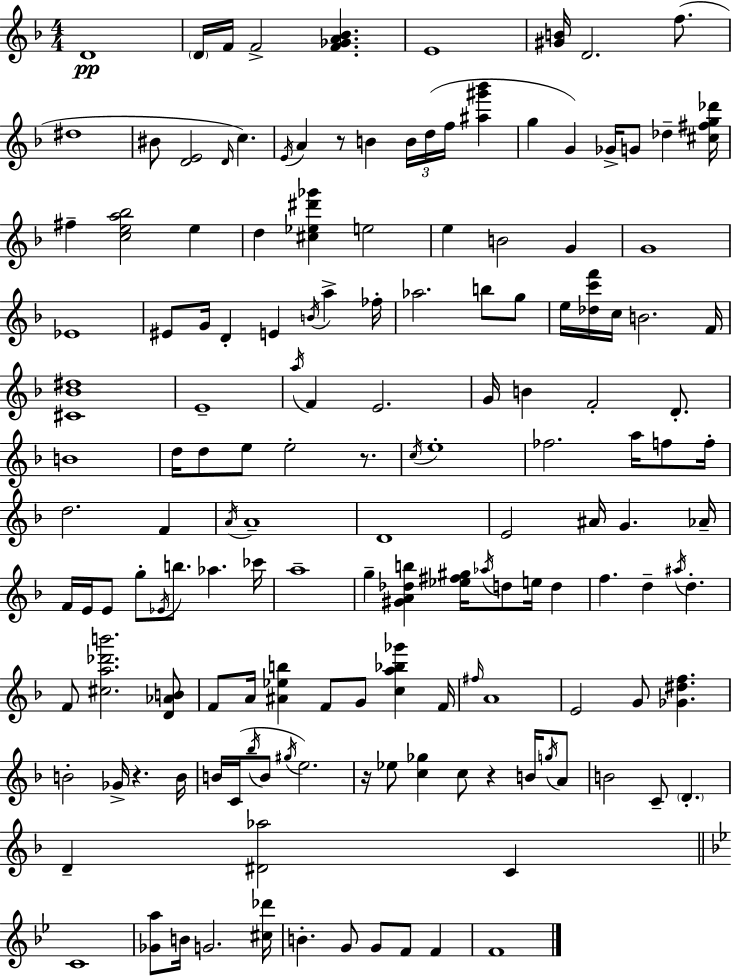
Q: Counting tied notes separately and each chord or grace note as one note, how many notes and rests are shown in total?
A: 154